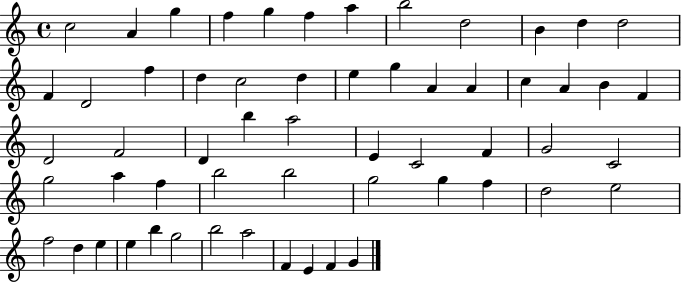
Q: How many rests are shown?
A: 0